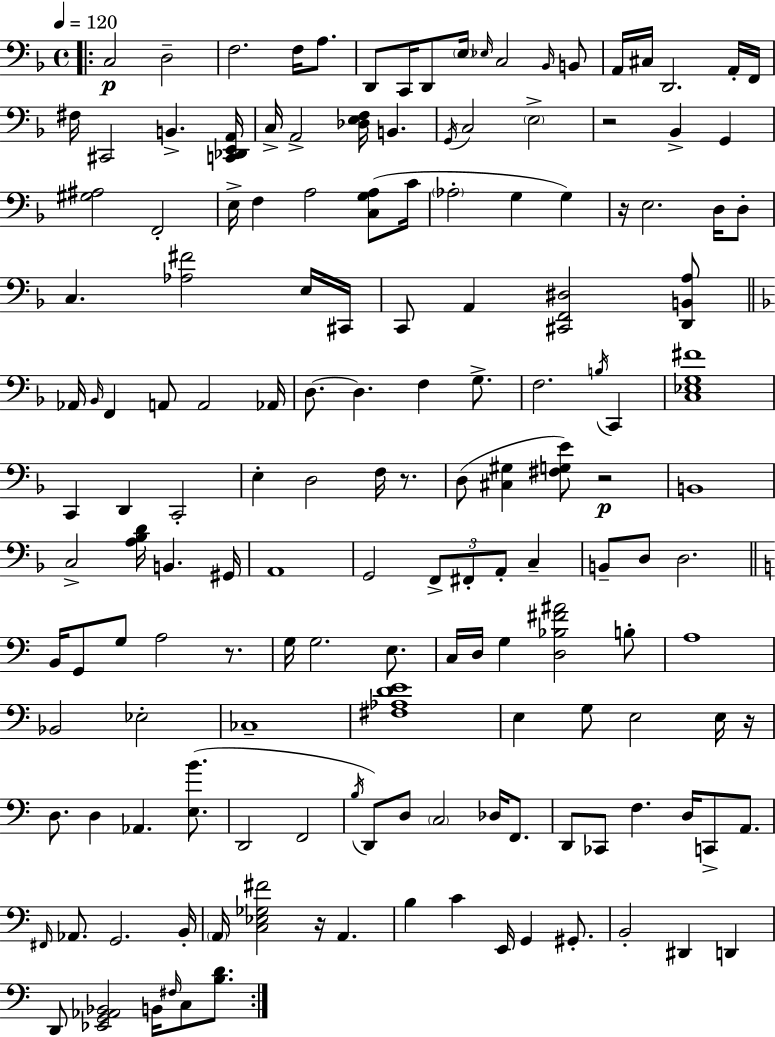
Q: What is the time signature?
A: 4/4